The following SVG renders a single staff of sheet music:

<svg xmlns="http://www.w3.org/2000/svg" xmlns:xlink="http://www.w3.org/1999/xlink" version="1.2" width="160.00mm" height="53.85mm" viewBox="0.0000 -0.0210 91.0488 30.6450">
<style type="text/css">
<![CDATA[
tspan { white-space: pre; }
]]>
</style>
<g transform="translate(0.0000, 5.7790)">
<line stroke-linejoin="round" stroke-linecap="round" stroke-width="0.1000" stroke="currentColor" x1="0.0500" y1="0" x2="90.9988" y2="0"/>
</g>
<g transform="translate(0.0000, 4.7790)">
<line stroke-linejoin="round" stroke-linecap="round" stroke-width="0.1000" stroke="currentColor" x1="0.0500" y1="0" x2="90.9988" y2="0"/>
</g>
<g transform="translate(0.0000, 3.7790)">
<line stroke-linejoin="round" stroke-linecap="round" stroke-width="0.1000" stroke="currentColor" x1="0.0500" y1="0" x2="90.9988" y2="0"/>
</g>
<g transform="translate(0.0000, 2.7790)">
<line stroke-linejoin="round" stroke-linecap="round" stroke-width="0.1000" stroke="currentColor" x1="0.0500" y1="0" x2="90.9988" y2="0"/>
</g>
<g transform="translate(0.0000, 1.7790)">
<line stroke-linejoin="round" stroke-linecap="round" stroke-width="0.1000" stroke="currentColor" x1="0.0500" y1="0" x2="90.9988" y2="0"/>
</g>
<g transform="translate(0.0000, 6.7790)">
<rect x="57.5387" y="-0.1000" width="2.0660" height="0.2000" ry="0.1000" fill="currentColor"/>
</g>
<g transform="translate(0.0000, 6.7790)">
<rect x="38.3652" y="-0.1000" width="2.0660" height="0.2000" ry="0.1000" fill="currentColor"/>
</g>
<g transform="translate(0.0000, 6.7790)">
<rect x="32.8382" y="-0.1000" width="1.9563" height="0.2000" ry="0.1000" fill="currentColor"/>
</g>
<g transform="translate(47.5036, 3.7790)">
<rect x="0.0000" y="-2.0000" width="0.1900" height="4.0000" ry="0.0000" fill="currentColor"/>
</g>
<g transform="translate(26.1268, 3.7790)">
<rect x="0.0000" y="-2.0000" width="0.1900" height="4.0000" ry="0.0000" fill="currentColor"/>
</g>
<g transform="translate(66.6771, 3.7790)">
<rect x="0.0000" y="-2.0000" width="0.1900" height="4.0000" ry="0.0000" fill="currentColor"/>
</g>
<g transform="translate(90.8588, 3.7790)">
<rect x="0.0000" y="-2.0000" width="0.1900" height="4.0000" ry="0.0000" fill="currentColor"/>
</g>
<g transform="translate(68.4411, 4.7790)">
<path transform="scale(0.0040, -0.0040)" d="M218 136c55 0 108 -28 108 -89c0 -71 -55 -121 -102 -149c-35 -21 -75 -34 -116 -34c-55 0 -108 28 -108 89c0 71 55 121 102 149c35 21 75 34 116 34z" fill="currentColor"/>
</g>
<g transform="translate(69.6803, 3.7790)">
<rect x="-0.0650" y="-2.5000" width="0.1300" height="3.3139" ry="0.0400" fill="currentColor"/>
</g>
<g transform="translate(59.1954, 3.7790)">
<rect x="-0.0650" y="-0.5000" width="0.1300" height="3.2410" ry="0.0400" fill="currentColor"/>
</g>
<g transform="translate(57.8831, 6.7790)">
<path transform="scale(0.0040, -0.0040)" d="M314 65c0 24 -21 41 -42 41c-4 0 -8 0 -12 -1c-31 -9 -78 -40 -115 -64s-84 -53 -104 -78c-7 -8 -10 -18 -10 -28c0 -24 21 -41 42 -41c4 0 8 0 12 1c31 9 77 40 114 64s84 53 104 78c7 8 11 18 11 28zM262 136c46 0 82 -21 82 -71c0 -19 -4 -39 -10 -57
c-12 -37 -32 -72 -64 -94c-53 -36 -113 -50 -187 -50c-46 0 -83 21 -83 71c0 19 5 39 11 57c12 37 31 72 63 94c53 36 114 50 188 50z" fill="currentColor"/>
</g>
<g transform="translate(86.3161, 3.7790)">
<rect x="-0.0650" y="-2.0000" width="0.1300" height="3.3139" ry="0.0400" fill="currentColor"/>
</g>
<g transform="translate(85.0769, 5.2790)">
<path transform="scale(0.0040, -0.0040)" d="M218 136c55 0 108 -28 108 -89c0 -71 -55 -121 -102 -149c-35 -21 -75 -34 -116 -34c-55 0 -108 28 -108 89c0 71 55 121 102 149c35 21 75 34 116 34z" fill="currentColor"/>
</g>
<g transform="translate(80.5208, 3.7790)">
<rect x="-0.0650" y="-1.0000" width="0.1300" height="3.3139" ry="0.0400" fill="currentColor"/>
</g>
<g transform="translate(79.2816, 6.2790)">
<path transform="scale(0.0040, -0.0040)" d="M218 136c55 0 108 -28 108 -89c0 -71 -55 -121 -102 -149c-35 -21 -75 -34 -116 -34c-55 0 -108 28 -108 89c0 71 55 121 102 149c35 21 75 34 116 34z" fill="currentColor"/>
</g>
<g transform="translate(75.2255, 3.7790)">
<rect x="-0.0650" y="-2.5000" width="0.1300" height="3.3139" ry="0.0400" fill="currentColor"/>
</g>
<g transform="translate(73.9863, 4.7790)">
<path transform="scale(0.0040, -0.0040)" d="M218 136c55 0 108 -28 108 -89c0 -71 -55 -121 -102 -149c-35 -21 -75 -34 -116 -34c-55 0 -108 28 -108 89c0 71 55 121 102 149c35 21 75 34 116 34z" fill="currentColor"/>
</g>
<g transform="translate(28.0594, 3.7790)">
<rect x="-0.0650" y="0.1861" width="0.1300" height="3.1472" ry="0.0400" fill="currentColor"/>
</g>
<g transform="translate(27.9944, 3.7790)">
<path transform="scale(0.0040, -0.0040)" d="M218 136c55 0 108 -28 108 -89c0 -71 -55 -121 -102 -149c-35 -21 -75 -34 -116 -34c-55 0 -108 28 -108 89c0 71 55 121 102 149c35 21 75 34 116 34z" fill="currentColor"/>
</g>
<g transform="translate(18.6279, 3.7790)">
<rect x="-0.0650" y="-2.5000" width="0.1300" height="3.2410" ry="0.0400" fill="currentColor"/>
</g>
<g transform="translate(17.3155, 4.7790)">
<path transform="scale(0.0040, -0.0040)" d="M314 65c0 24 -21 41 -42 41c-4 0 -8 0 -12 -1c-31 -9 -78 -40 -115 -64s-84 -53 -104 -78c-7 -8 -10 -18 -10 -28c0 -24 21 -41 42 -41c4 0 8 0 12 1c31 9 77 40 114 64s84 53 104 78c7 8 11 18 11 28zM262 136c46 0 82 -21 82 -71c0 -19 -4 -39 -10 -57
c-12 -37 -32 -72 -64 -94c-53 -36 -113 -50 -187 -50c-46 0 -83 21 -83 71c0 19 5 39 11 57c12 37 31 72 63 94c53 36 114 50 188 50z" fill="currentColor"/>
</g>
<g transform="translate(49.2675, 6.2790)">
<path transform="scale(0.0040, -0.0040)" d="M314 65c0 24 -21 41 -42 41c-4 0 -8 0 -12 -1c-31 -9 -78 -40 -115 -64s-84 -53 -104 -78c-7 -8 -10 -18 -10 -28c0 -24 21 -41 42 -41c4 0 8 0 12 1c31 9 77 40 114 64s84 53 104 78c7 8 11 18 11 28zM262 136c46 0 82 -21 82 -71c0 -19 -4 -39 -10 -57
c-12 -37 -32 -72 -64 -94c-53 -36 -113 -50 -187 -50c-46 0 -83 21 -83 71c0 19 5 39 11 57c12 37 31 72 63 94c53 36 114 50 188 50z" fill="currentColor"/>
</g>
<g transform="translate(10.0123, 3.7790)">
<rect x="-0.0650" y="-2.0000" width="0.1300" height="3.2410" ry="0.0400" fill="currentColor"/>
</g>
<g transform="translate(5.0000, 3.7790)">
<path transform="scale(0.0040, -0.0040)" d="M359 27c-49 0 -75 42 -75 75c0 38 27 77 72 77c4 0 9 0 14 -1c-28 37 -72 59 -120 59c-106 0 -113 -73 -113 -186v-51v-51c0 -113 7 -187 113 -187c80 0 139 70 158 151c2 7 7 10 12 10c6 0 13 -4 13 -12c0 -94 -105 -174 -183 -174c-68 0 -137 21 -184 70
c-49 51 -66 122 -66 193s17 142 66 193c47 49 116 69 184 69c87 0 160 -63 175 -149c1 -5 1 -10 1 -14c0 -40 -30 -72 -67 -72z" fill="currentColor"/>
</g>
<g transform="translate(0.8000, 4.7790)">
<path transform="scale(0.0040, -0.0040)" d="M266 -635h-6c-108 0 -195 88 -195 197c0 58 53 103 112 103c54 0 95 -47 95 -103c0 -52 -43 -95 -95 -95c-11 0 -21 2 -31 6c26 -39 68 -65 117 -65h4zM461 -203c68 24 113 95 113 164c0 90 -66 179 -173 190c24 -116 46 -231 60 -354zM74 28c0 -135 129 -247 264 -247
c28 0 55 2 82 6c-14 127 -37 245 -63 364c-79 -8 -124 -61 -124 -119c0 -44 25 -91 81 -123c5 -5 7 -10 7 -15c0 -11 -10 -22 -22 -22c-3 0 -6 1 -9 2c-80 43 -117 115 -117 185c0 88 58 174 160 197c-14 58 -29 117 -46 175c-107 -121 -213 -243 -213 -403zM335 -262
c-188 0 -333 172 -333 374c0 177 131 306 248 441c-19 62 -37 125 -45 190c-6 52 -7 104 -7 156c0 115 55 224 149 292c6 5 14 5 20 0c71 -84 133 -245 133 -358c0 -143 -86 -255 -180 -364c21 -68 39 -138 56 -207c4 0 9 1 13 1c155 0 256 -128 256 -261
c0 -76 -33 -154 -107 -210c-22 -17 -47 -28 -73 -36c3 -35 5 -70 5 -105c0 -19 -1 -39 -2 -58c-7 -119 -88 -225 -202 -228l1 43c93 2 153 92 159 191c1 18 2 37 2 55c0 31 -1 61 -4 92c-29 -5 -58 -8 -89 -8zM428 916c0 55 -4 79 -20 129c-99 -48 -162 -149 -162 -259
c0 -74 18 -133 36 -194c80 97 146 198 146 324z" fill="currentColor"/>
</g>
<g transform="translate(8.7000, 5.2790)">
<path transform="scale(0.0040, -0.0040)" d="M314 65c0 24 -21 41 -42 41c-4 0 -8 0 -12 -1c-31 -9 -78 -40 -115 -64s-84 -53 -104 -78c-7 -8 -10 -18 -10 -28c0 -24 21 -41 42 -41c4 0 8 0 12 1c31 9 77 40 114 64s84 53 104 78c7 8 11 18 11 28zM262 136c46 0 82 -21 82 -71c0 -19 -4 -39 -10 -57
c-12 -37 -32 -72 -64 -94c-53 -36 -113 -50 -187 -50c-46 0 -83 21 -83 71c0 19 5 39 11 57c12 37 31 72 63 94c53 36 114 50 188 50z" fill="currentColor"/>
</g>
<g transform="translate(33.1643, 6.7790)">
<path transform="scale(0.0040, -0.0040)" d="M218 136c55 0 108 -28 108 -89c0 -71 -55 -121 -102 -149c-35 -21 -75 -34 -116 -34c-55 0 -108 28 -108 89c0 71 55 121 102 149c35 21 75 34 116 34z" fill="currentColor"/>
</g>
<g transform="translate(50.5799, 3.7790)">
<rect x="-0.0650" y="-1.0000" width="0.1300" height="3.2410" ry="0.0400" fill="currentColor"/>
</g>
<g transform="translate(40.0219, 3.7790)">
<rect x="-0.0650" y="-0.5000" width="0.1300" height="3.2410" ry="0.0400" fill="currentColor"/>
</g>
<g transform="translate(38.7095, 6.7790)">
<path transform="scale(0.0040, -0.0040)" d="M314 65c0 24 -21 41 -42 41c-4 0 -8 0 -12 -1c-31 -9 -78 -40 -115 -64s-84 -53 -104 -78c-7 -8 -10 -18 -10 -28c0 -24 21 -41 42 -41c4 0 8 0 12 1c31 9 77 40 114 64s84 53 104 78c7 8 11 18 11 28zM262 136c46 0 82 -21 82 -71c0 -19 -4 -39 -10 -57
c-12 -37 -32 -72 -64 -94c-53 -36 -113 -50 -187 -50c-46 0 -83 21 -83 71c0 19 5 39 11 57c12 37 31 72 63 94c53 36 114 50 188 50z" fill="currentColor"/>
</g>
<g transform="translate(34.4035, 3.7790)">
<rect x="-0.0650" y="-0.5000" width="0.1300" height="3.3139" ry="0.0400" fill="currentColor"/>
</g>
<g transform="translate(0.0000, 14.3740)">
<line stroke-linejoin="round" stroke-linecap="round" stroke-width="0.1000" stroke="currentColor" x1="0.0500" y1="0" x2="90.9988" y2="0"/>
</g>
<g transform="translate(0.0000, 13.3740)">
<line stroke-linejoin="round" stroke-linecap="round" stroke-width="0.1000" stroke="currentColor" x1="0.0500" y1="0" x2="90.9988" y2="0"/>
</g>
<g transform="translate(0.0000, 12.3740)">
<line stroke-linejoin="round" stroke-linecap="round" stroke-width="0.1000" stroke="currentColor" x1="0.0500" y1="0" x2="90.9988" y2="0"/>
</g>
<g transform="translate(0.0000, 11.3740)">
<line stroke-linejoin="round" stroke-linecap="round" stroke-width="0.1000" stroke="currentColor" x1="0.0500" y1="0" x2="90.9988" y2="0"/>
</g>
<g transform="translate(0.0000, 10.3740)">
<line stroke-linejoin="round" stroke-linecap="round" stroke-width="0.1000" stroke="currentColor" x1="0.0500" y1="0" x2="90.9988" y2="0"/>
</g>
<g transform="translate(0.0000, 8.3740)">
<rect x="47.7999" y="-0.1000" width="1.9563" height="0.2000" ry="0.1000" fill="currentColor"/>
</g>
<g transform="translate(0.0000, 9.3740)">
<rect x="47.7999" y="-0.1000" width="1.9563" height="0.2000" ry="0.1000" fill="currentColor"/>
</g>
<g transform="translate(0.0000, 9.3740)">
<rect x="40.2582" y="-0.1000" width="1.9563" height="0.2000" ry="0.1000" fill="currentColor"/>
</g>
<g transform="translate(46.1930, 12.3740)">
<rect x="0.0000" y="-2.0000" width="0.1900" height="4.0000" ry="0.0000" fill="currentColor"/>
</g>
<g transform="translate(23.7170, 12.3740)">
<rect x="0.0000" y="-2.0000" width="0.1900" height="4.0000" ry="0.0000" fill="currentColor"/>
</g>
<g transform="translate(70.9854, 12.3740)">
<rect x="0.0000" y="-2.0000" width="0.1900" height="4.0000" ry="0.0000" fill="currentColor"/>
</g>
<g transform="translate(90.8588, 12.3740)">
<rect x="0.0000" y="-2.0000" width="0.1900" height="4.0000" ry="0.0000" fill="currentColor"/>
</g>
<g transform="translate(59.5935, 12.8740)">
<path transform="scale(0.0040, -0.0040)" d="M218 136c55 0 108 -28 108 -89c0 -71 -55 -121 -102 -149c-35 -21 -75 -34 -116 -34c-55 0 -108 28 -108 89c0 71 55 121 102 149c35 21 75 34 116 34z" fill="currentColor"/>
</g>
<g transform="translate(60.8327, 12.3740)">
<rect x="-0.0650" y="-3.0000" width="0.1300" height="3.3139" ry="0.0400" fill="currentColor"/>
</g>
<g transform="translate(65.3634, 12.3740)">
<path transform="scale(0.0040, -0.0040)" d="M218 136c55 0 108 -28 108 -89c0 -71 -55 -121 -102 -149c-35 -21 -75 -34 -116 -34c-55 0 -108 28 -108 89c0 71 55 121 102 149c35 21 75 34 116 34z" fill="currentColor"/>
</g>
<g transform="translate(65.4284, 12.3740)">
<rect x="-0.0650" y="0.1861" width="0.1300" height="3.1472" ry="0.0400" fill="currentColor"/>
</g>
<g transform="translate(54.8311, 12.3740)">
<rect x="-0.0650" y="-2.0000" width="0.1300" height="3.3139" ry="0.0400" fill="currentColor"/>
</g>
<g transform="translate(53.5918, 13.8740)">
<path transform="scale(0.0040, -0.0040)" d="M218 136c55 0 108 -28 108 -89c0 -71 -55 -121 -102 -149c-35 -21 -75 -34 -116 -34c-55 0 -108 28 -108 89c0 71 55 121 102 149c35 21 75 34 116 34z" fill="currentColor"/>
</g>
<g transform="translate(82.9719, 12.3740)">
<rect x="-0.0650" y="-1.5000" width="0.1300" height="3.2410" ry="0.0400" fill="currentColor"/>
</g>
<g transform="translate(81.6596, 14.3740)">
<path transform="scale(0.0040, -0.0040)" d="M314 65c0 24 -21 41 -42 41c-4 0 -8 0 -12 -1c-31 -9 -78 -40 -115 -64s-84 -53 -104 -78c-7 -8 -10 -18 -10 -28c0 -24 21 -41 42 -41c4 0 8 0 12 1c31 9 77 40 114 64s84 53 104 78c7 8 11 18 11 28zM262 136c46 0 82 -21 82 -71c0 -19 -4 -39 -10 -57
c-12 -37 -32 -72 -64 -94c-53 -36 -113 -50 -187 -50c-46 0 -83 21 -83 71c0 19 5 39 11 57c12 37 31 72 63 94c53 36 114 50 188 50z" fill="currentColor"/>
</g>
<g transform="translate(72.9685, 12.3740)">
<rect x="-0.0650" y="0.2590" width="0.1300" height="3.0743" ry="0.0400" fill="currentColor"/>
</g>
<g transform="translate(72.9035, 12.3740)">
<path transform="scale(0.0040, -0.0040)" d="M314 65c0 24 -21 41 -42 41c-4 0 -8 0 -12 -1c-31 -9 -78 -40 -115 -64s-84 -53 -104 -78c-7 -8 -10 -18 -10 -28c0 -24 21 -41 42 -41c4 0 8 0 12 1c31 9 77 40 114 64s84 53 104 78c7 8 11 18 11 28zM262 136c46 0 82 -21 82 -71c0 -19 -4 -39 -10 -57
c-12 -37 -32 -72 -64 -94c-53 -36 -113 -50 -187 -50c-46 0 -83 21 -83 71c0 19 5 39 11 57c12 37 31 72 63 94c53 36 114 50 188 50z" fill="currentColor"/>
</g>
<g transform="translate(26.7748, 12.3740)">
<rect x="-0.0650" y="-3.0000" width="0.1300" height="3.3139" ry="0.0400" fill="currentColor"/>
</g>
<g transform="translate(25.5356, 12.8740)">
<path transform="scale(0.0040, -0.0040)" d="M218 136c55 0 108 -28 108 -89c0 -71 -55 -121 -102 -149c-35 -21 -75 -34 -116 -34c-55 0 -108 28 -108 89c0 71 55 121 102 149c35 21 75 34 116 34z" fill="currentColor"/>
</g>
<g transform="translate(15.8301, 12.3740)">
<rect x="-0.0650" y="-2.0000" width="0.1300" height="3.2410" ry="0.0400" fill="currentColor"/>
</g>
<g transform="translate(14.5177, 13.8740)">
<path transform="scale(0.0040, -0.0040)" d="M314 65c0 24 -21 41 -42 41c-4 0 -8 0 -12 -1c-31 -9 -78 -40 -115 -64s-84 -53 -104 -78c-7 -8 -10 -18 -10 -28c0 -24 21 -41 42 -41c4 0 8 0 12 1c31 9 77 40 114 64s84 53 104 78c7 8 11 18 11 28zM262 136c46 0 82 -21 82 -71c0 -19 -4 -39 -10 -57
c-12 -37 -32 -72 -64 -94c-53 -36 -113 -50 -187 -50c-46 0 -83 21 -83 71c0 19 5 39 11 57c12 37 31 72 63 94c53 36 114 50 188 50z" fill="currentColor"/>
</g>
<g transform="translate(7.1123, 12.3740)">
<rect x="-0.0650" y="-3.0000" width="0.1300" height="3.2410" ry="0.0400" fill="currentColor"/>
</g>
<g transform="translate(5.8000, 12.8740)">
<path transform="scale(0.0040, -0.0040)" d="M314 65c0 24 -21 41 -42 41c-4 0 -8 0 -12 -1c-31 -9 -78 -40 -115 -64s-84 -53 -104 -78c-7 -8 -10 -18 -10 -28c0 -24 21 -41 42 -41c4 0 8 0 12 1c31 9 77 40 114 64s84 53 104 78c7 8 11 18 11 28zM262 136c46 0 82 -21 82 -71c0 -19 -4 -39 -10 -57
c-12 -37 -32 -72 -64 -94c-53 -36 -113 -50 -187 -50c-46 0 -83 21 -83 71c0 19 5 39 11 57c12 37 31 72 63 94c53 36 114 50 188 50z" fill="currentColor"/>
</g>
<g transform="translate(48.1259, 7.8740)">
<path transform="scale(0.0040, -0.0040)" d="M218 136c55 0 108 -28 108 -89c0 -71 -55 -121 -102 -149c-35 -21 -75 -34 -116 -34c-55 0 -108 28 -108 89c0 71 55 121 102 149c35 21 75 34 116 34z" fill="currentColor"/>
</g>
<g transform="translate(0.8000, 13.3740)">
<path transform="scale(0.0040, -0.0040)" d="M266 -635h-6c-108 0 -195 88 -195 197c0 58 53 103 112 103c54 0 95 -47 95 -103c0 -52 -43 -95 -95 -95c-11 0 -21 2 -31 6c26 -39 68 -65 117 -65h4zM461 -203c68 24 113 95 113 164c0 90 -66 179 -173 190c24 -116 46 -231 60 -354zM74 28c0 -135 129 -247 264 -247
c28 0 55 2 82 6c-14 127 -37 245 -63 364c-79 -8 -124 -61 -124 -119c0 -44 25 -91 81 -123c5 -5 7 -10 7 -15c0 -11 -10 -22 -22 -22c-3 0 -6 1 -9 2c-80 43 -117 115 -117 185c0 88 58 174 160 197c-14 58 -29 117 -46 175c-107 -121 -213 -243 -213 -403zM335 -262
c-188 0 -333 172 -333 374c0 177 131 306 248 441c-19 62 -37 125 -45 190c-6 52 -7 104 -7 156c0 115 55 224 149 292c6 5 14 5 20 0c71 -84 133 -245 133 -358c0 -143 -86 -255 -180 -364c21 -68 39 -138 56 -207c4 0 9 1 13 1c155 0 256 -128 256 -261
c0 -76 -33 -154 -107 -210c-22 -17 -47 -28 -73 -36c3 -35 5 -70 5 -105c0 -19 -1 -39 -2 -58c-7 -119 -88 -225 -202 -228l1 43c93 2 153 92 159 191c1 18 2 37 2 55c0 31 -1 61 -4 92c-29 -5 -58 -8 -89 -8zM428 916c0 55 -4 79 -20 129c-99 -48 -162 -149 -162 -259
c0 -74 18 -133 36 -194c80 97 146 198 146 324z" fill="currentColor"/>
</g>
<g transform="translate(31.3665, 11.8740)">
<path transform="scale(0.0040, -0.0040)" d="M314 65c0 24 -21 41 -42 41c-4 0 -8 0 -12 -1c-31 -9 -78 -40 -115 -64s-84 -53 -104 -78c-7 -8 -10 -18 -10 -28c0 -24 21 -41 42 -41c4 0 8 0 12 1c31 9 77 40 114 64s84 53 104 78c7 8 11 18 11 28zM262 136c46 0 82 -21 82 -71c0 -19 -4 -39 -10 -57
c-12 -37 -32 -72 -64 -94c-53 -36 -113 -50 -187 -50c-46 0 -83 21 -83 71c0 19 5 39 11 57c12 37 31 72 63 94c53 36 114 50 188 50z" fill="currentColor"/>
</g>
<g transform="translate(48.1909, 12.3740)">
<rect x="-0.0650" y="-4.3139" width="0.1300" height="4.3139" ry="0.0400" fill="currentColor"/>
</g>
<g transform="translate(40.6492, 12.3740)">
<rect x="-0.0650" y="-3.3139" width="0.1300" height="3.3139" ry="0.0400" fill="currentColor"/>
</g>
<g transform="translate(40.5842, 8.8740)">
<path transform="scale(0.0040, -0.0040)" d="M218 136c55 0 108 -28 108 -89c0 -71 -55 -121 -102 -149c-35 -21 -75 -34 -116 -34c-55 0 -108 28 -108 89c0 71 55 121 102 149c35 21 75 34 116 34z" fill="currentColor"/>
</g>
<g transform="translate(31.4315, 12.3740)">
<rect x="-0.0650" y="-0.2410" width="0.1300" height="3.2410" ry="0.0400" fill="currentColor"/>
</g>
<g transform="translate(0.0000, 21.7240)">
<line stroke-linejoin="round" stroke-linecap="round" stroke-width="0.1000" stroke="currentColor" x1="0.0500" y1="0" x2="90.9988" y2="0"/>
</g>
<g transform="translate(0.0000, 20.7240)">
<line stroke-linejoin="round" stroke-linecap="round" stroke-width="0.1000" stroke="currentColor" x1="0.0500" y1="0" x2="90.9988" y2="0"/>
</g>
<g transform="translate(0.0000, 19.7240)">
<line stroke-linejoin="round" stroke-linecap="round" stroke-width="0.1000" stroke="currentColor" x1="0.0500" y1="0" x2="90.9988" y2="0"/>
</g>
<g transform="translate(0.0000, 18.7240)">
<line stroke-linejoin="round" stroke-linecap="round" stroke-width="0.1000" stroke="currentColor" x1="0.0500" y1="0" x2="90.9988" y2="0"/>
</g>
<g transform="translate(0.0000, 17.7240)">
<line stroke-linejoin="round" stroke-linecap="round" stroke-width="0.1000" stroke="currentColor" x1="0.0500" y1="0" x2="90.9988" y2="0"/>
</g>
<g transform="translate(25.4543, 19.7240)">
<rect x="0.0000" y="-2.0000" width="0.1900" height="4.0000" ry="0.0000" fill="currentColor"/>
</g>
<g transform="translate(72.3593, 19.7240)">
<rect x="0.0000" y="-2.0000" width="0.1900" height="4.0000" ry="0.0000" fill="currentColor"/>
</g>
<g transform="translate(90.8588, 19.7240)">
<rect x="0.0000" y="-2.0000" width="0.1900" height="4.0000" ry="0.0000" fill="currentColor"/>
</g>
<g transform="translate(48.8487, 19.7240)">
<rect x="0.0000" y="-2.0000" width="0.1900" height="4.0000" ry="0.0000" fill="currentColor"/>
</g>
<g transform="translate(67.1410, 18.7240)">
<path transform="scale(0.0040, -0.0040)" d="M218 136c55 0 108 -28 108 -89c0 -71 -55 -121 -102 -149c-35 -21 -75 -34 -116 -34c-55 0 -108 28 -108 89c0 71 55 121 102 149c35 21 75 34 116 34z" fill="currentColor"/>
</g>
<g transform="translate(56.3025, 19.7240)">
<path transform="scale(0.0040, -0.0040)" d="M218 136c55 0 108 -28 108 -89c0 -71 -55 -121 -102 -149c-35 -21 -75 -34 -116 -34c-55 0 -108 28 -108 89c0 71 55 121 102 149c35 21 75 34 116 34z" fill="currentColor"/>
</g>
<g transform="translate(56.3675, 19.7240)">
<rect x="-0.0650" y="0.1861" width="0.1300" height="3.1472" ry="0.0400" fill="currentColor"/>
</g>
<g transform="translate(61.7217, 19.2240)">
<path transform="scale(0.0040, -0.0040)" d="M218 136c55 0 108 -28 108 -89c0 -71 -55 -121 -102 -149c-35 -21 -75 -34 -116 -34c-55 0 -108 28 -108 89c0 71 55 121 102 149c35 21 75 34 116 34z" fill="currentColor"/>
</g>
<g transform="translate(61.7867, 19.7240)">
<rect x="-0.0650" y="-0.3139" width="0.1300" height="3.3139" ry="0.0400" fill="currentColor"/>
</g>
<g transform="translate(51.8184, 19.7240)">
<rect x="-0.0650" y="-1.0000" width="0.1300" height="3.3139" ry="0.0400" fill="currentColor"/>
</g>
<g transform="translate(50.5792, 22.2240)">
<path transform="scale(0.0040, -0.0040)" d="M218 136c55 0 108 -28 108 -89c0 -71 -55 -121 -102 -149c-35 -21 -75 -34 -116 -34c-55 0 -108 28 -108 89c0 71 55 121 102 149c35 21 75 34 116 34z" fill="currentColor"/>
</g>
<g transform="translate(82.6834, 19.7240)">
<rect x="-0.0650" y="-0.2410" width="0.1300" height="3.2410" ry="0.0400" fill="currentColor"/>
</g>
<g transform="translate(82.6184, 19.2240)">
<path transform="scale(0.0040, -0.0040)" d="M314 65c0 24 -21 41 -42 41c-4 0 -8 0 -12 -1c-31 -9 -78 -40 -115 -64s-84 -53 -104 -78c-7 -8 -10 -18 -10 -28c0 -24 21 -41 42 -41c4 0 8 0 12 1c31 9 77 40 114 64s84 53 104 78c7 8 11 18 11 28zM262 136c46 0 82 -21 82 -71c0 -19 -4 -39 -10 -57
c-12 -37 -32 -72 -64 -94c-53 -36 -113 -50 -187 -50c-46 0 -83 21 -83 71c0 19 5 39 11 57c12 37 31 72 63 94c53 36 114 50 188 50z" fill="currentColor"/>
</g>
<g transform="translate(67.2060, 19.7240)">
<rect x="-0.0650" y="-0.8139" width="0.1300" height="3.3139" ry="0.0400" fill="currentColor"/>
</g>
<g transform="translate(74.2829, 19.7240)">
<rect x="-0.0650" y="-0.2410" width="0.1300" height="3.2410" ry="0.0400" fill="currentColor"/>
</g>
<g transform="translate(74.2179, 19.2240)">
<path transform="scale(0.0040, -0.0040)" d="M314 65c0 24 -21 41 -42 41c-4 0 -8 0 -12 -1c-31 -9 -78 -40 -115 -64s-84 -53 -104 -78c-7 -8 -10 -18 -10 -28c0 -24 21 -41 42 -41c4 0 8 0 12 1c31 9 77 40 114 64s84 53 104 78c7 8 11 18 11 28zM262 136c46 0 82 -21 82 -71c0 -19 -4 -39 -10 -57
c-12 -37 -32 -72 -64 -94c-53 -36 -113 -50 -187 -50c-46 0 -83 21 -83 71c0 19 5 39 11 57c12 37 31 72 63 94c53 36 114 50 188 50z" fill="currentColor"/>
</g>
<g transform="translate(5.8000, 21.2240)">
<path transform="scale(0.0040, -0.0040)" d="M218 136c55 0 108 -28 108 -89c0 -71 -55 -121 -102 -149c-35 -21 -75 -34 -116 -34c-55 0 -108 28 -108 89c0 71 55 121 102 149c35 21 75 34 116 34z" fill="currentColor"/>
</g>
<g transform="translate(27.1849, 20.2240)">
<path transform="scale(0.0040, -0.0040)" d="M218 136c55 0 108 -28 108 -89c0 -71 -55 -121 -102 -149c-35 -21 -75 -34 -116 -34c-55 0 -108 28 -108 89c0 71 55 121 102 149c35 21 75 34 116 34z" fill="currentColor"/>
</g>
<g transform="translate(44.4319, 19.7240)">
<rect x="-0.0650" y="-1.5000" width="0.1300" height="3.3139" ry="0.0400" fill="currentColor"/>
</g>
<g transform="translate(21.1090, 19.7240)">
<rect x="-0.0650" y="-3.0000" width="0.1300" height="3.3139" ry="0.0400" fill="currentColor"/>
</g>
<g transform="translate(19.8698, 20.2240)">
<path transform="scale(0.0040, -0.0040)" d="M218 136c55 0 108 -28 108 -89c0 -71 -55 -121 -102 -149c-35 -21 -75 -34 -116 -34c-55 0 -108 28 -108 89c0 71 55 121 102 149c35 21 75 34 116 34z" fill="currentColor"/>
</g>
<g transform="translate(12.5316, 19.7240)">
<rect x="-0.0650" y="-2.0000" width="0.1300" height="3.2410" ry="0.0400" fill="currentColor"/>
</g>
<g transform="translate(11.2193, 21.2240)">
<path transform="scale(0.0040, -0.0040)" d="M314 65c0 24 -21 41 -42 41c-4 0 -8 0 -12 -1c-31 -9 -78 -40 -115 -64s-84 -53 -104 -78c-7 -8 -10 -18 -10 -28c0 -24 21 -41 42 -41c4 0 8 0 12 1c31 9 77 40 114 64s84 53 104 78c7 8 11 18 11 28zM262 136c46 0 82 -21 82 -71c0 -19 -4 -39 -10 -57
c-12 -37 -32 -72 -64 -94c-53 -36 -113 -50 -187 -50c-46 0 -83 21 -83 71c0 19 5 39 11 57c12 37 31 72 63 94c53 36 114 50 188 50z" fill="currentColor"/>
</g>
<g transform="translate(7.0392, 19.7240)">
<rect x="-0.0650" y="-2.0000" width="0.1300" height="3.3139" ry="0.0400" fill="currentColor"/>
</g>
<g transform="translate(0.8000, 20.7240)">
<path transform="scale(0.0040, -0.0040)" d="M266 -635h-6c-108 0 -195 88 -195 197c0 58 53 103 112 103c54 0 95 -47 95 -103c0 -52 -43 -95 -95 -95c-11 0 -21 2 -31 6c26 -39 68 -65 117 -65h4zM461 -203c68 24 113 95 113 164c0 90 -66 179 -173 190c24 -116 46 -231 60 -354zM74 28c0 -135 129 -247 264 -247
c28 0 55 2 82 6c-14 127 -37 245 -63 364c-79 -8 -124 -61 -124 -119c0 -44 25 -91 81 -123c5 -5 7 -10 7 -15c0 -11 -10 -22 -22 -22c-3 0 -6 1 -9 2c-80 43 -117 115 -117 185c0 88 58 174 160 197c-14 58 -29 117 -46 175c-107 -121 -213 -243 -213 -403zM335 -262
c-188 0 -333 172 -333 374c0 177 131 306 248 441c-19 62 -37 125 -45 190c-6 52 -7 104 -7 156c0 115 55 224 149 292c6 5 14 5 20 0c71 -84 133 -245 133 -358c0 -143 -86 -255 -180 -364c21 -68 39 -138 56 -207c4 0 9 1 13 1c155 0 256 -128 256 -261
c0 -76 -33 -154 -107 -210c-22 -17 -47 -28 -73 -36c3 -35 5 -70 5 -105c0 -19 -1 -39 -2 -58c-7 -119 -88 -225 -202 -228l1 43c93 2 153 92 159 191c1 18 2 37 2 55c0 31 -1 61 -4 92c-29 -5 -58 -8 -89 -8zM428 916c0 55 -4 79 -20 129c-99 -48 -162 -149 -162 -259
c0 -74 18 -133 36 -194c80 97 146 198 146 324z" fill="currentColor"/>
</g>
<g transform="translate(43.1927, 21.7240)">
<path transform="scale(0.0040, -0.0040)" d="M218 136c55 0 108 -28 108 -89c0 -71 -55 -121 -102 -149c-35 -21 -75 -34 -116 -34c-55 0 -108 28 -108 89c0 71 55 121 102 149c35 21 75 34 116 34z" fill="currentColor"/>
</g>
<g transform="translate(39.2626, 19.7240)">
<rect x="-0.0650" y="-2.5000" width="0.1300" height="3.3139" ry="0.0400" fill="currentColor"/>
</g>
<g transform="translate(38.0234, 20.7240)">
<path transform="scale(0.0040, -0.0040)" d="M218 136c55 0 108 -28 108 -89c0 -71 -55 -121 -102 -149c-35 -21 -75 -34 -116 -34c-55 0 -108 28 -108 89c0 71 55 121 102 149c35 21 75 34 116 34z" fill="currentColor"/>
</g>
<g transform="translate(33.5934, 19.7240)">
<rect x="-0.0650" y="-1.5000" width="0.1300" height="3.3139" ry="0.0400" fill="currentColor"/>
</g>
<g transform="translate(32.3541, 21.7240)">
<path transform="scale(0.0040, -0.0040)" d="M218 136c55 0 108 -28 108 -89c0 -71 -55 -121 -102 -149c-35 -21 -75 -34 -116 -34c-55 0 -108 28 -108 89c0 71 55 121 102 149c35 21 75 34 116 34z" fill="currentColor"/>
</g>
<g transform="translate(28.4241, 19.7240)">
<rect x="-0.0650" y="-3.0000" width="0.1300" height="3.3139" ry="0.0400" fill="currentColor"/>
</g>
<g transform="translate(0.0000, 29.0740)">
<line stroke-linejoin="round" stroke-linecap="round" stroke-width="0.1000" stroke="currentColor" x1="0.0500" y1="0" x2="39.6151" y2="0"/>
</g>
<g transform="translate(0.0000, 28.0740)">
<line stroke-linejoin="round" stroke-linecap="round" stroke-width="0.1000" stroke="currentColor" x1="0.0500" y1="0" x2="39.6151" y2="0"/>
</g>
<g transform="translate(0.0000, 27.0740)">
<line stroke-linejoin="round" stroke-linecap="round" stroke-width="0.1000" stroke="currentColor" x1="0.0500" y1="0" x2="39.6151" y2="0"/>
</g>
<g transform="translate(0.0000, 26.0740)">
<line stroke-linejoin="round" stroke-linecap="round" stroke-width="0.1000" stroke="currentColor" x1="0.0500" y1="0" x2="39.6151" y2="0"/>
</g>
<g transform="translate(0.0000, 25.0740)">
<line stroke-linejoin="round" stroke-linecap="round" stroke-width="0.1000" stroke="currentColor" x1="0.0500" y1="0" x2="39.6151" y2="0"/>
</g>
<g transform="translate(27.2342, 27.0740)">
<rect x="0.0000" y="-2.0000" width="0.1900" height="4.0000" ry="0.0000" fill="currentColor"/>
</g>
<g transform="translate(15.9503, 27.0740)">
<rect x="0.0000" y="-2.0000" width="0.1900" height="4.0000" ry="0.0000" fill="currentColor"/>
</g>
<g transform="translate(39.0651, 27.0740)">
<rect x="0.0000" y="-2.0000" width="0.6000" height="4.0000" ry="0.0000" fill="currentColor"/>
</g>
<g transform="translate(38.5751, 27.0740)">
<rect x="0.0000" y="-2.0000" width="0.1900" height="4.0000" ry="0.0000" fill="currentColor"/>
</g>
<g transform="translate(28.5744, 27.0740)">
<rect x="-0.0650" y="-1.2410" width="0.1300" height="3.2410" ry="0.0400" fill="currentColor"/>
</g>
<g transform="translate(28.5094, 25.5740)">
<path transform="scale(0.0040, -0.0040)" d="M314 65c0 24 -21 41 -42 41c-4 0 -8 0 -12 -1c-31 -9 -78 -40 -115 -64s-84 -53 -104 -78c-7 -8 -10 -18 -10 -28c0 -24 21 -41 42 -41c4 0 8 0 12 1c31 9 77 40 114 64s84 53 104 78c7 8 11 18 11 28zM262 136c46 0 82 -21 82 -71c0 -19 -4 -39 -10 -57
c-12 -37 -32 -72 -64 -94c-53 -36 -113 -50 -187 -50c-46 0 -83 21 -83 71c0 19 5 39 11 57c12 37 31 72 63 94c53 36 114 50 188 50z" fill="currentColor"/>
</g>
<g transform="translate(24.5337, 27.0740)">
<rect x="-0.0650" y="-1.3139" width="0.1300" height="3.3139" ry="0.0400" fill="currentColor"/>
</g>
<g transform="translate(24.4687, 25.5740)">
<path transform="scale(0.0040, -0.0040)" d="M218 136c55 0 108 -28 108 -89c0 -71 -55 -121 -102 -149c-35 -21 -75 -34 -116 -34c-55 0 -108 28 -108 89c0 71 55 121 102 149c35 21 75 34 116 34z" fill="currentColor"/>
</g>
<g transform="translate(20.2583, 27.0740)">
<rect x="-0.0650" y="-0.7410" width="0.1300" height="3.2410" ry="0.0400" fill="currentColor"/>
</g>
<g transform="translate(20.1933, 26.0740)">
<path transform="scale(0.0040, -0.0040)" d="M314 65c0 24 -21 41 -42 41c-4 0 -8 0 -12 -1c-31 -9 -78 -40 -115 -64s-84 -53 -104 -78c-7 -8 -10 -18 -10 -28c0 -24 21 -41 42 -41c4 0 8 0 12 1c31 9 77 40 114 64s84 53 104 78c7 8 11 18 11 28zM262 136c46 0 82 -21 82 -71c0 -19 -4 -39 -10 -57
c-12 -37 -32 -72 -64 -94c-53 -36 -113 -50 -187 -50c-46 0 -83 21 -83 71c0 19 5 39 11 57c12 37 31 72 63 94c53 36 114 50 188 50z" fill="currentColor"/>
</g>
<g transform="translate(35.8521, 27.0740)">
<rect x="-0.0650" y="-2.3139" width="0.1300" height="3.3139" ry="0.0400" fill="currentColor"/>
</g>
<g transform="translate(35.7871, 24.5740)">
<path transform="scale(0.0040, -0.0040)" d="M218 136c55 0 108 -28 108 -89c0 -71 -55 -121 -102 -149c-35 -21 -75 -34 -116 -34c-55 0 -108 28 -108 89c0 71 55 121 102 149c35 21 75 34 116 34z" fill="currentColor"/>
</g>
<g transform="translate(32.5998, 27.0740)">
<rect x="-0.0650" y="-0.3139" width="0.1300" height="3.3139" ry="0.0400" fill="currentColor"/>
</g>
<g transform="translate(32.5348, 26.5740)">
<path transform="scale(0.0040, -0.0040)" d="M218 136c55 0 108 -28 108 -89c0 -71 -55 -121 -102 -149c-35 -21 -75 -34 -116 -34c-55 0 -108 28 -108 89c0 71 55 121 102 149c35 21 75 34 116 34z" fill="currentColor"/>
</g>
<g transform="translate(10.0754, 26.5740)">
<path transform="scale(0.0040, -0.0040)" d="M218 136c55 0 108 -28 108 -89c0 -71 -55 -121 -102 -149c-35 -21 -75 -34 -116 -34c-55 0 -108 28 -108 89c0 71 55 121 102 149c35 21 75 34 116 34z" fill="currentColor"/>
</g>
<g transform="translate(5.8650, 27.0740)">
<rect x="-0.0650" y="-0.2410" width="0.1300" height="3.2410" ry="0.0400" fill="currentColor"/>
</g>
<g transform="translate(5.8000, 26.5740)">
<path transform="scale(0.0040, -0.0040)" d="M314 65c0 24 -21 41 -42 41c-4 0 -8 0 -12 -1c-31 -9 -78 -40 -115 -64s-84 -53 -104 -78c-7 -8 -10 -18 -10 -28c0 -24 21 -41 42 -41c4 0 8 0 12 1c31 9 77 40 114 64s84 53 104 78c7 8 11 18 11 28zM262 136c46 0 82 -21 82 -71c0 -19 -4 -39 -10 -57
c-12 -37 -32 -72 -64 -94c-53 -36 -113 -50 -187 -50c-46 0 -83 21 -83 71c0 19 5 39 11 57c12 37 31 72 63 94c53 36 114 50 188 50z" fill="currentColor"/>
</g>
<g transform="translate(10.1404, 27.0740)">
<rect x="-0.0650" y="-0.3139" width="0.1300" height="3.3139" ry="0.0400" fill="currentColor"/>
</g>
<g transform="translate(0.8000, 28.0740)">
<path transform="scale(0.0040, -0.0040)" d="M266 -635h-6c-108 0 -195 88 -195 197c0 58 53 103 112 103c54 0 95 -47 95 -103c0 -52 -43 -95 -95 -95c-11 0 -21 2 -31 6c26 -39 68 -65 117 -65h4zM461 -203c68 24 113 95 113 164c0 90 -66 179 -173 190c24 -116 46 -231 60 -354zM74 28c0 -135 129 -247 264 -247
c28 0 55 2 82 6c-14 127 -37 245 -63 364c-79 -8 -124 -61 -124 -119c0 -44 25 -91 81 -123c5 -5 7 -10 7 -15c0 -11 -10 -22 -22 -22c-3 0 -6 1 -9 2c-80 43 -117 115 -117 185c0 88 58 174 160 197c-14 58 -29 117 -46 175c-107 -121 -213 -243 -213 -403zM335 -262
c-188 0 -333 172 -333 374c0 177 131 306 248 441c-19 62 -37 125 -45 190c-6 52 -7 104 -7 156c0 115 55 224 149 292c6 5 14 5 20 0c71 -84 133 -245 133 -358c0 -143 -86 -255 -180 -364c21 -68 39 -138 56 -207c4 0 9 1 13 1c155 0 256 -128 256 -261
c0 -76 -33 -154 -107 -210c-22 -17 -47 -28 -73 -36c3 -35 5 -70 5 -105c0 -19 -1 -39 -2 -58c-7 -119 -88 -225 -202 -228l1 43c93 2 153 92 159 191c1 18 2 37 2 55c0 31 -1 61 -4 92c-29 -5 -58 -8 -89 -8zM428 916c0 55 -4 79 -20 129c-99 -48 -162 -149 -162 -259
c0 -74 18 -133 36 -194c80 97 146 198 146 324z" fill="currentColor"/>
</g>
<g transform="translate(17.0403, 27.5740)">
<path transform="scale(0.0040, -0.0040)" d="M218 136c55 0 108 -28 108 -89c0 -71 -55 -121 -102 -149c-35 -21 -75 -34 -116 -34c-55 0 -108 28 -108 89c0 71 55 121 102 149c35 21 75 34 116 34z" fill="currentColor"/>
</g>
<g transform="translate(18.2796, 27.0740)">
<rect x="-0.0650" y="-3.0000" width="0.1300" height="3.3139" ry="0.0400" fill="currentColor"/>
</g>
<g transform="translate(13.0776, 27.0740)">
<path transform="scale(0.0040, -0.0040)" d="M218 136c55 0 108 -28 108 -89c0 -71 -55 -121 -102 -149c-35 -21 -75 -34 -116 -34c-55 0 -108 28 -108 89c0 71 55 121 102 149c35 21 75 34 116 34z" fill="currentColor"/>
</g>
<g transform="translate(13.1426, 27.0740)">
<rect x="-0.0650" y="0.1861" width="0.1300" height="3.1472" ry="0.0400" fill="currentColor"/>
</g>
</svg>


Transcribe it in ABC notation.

X:1
T:
M:C
L:1/8
K:C
F4 G4 | B2 C2 C4 | D4 C4 | G2 G2 D2 F2 |
A4 F4 | A2 c4 b2 | d'2 F2 A2 B2 | B4 E4 |
F2 F4 A2 | A2 E2 G2 E2 | D2 B2 c2 d2 | c4 c4 |
c4 c2 B2 | A2 d4 e2 | e4 c2 g2 |]